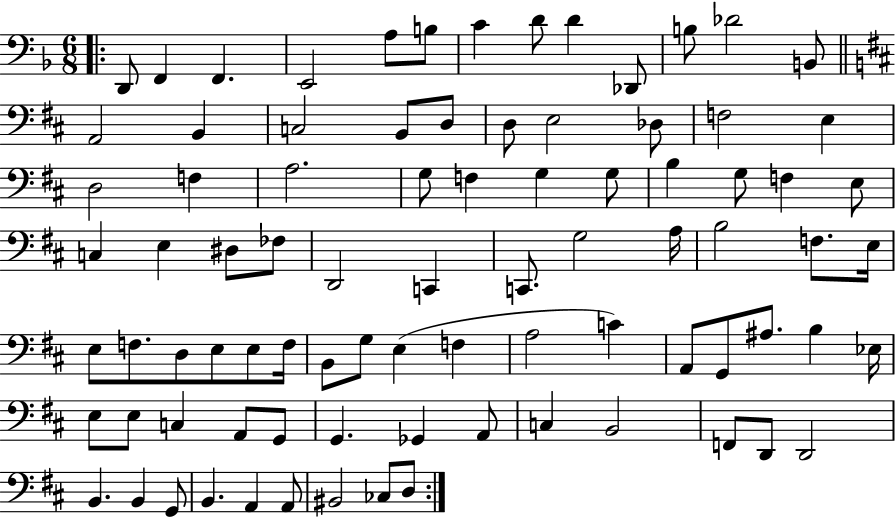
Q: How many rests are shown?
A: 0